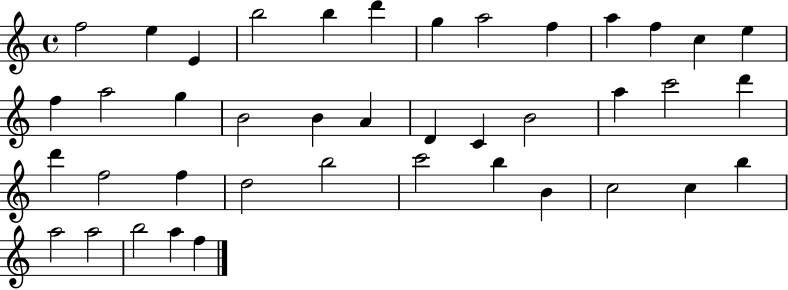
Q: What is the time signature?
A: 4/4